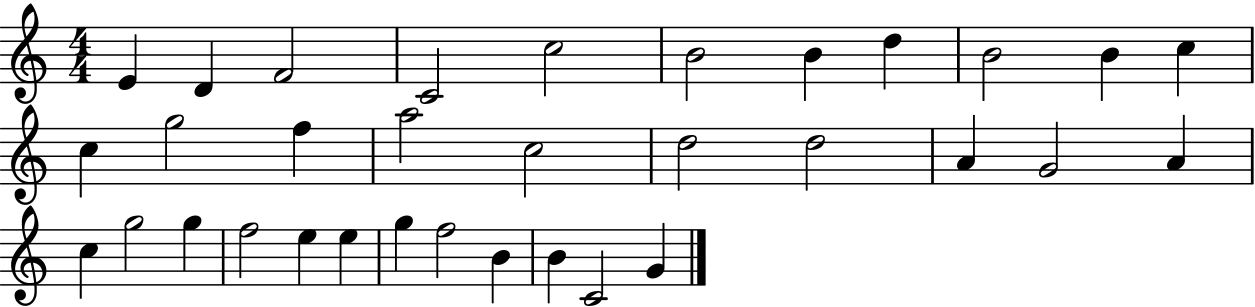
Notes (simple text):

E4/q D4/q F4/h C4/h C5/h B4/h B4/q D5/q B4/h B4/q C5/q C5/q G5/h F5/q A5/h C5/h D5/h D5/h A4/q G4/h A4/q C5/q G5/h G5/q F5/h E5/q E5/q G5/q F5/h B4/q B4/q C4/h G4/q